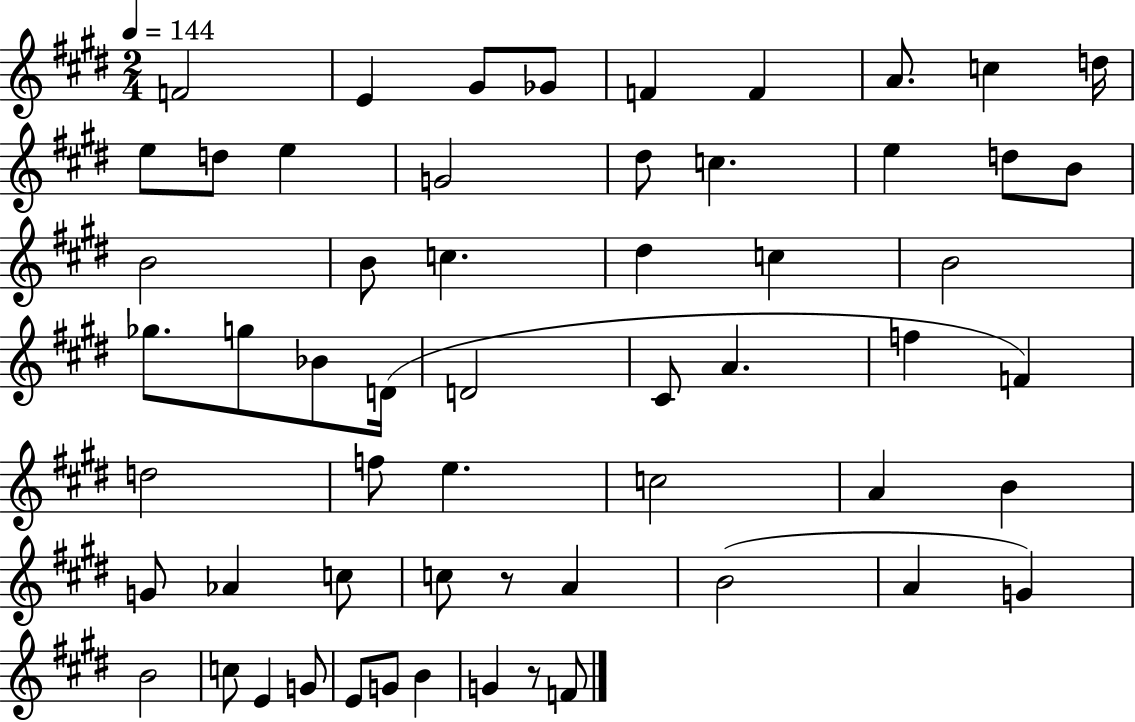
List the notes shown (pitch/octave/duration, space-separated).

F4/h E4/q G#4/e Gb4/e F4/q F4/q A4/e. C5/q D5/s E5/e D5/e E5/q G4/h D#5/e C5/q. E5/q D5/e B4/e B4/h B4/e C5/q. D#5/q C5/q B4/h Gb5/e. G5/e Bb4/e D4/s D4/h C#4/e A4/q. F5/q F4/q D5/h F5/e E5/q. C5/h A4/q B4/q G4/e Ab4/q C5/e C5/e R/e A4/q B4/h A4/q G4/q B4/h C5/e E4/q G4/e E4/e G4/e B4/q G4/q R/e F4/e